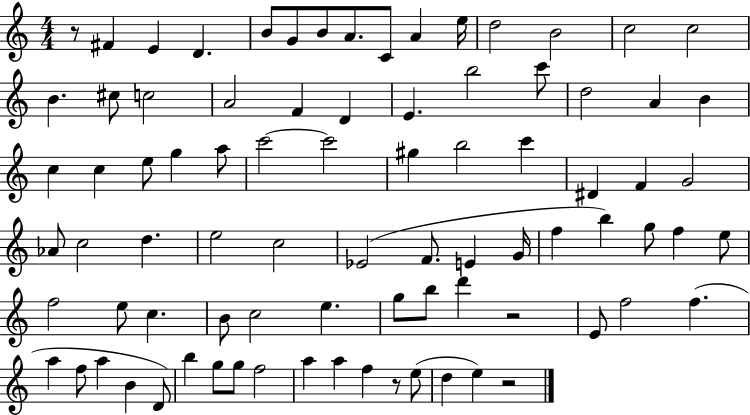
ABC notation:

X:1
T:
M:4/4
L:1/8
K:C
z ^F2 E2 D3 | B G B A3/2 C A2 e/2 | d4 B4 | c4 c4 |
B3 ^c =c4 | A4 F2 D2 | E3 b4 c' | d4 A2 B2 |
c2 c2 e g2 a | c'4- c'4 | ^g2 b4 c'2 | ^D2 F2 G4 |
_A c4 d3 | e4 c4 | (_E4 F3/2 =E2 G/2 | f2 b2) g f2 e |
f4 e c3 | B c4 e3 | g b d'2 z4 | E f4 (f3 |
a2 f a2 B2 D) | b2 g g f4 | a2 a2 f2 z (e | d2 e2) z4 |]